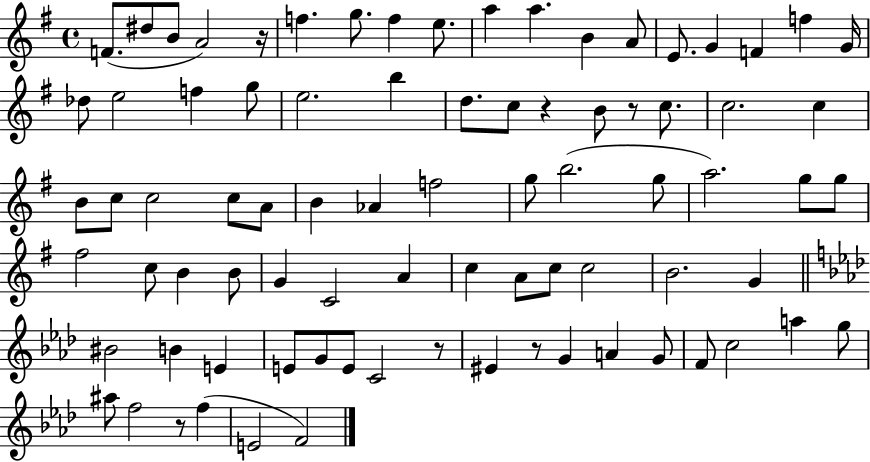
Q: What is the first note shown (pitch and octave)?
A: F4